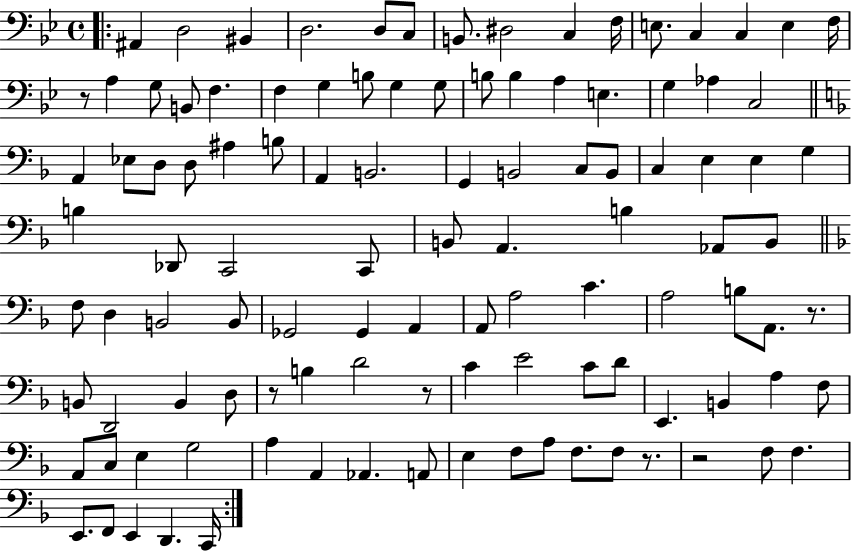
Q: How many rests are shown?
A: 6